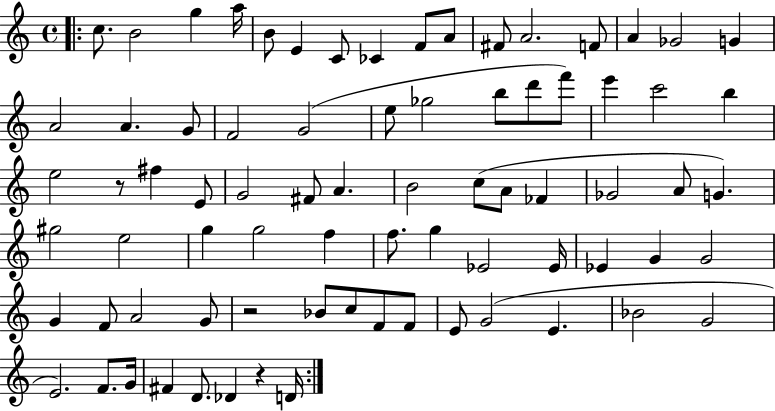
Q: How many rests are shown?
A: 3